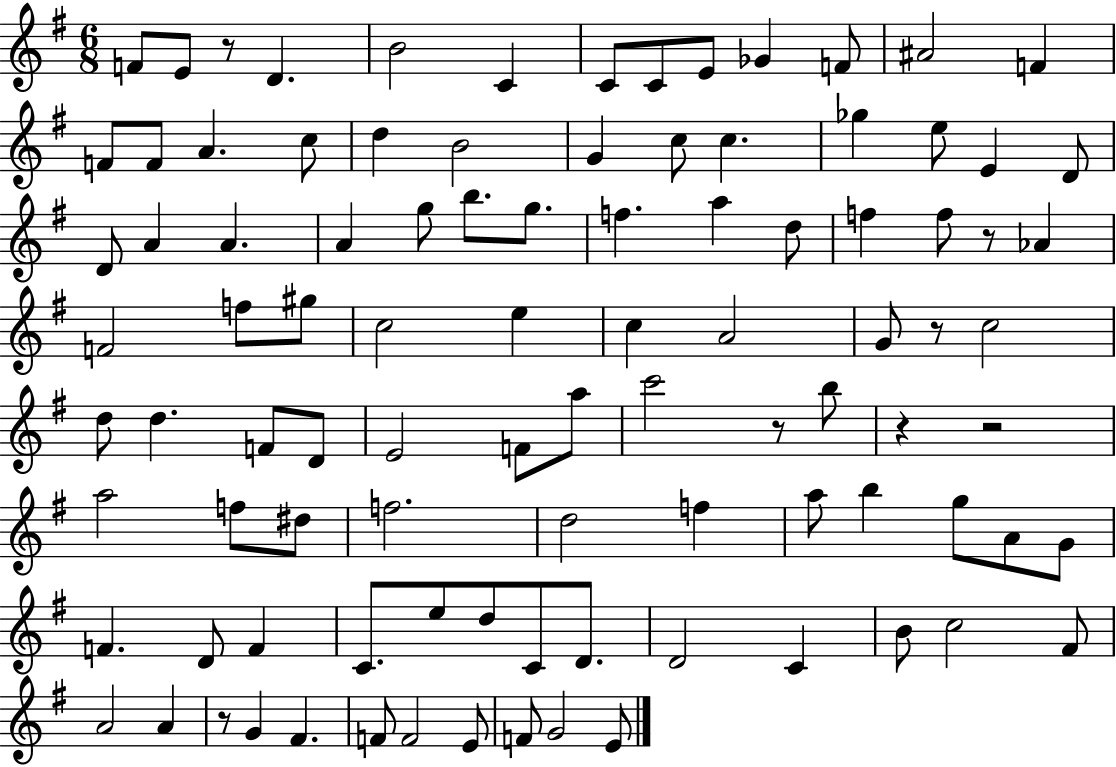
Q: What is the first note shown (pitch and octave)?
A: F4